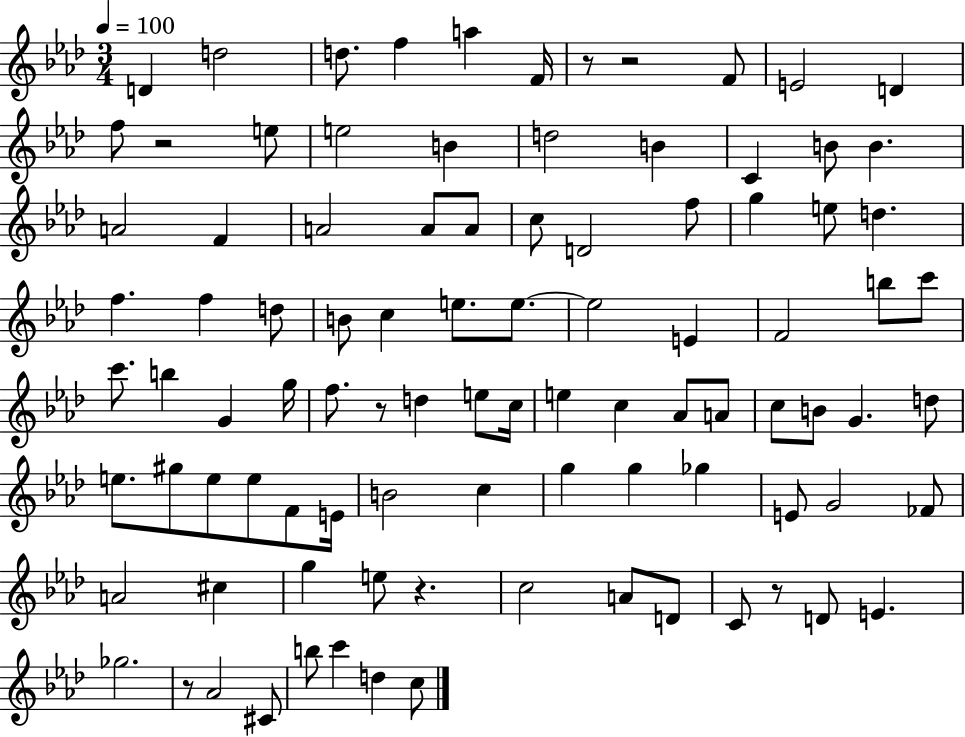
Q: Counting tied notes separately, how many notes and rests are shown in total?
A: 95